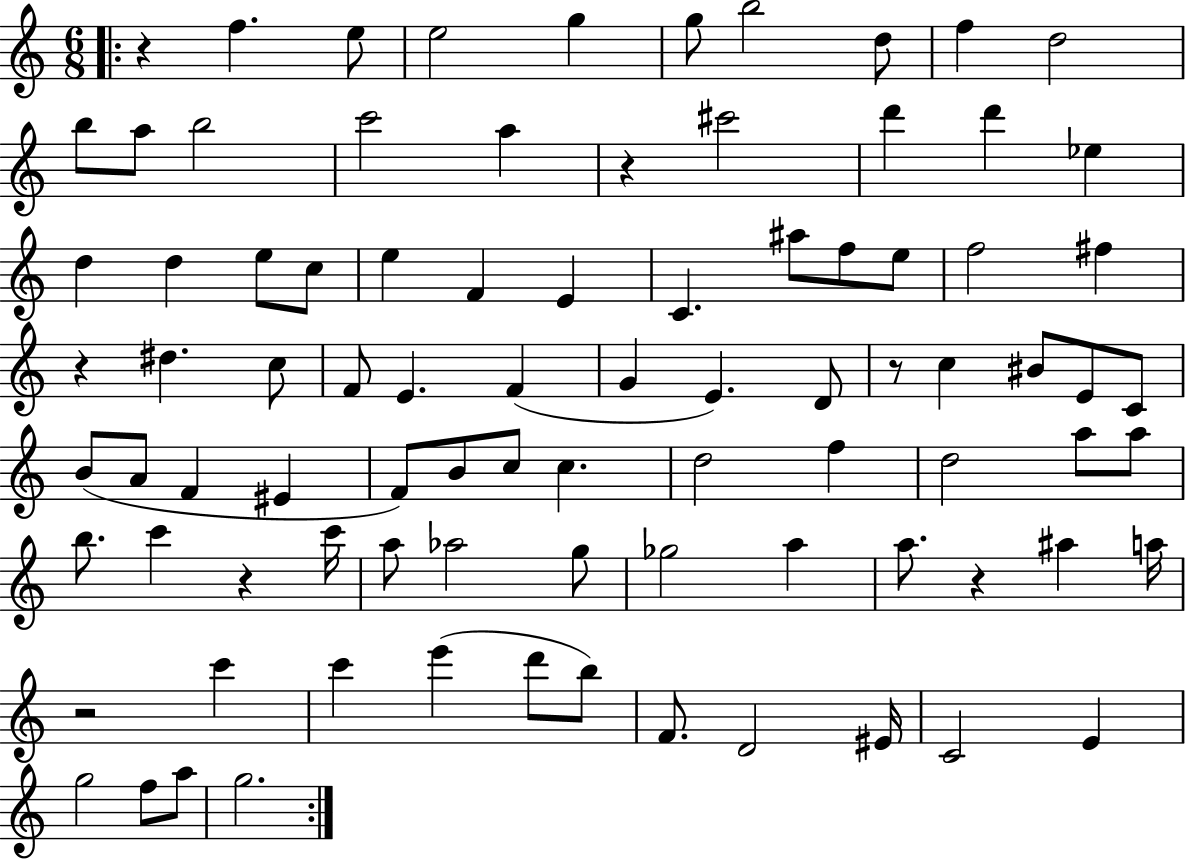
R/q F5/q. E5/e E5/h G5/q G5/e B5/h D5/e F5/q D5/h B5/e A5/e B5/h C6/h A5/q R/q C#6/h D6/q D6/q Eb5/q D5/q D5/q E5/e C5/e E5/q F4/q E4/q C4/q. A#5/e F5/e E5/e F5/h F#5/q R/q D#5/q. C5/e F4/e E4/q. F4/q G4/q E4/q. D4/e R/e C5/q B#4/e E4/e C4/e B4/e A4/e F4/q E#4/q F4/e B4/e C5/e C5/q. D5/h F5/q D5/h A5/e A5/e B5/e. C6/q R/q C6/s A5/e Ab5/h G5/e Gb5/h A5/q A5/e. R/q A#5/q A5/s R/h C6/q C6/q E6/q D6/e B5/e F4/e. D4/h E#4/s C4/h E4/q G5/h F5/e A5/e G5/h.